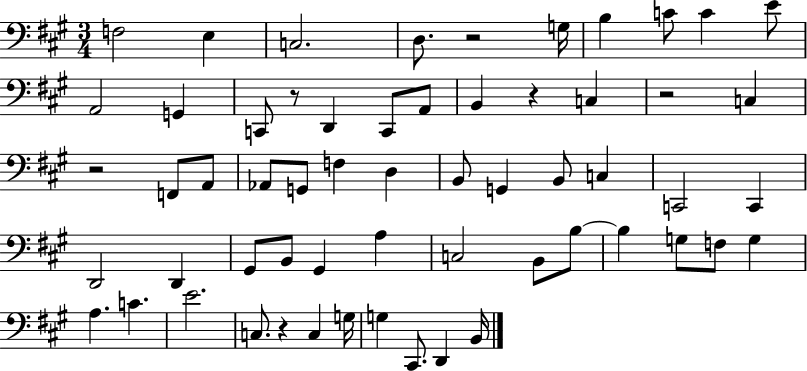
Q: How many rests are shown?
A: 6